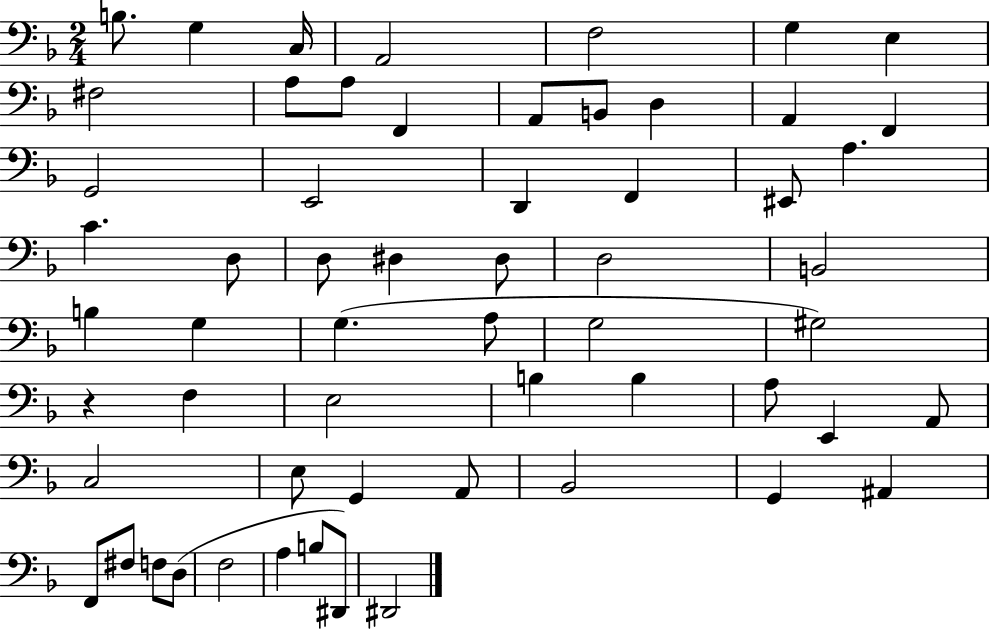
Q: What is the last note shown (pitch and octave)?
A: D#2